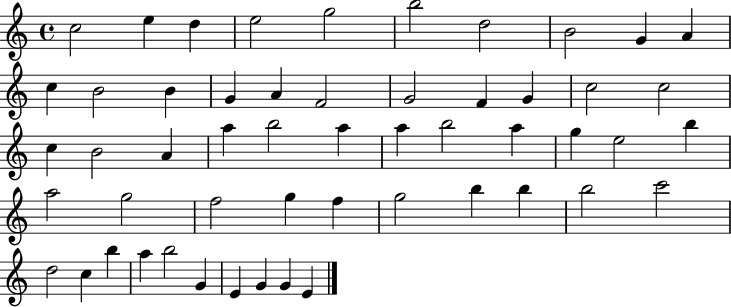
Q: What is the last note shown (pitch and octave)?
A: E4